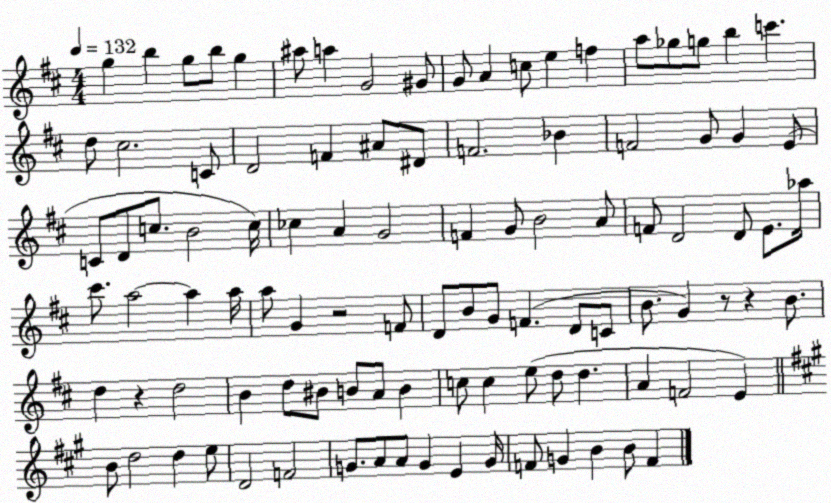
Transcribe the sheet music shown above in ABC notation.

X:1
T:
M:4/4
L:1/8
Q:1/4=132
K:D
g2 b2 g b g2 | ^a =a2 G4 ^G | G A2 =c e2 =f2 | a _g =g b2 =c'3 |
d c6 =C | D4 =F2 ^A ^D | =F6 _B2 | =F4 G G2 (E |
=C D =c3/2 B4 =c/2) | _c2 A2 G4 | =F2 G B4 A | =F D4 D E3/2 _a/2 |
c'3/2 a4- a2 a/2 | a G2 z4 =F | D B G (=F3 D =C | B3/2 G2) z z2 B3/2 |
d2 z2 d4 | B2 d ^B =B A =B2 | =c =c2 (e d d3 | A2 =F4 E2) ||
K:A
B d4 d2 e | D4 =F4 | =G3/2 A A =G2 E2 =G/2 | =F =G2 B2 B =F2 |]